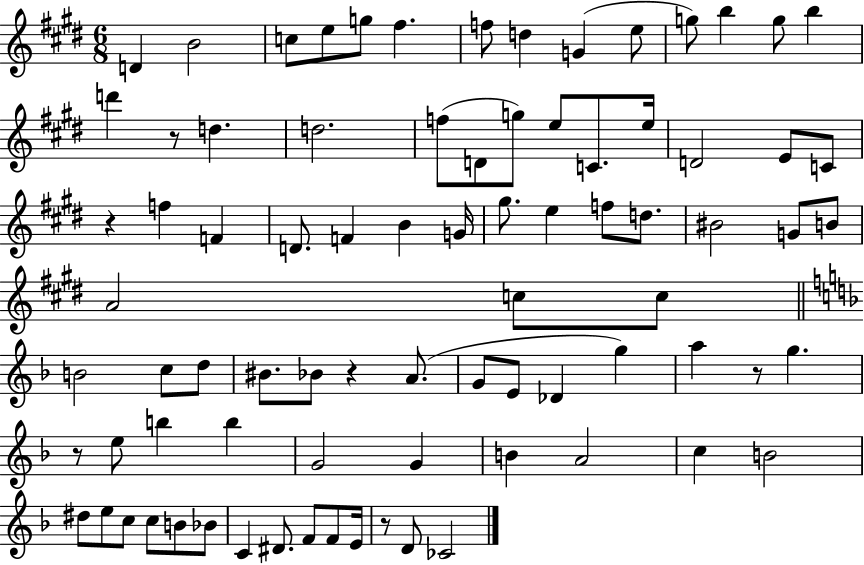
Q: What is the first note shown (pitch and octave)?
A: D4